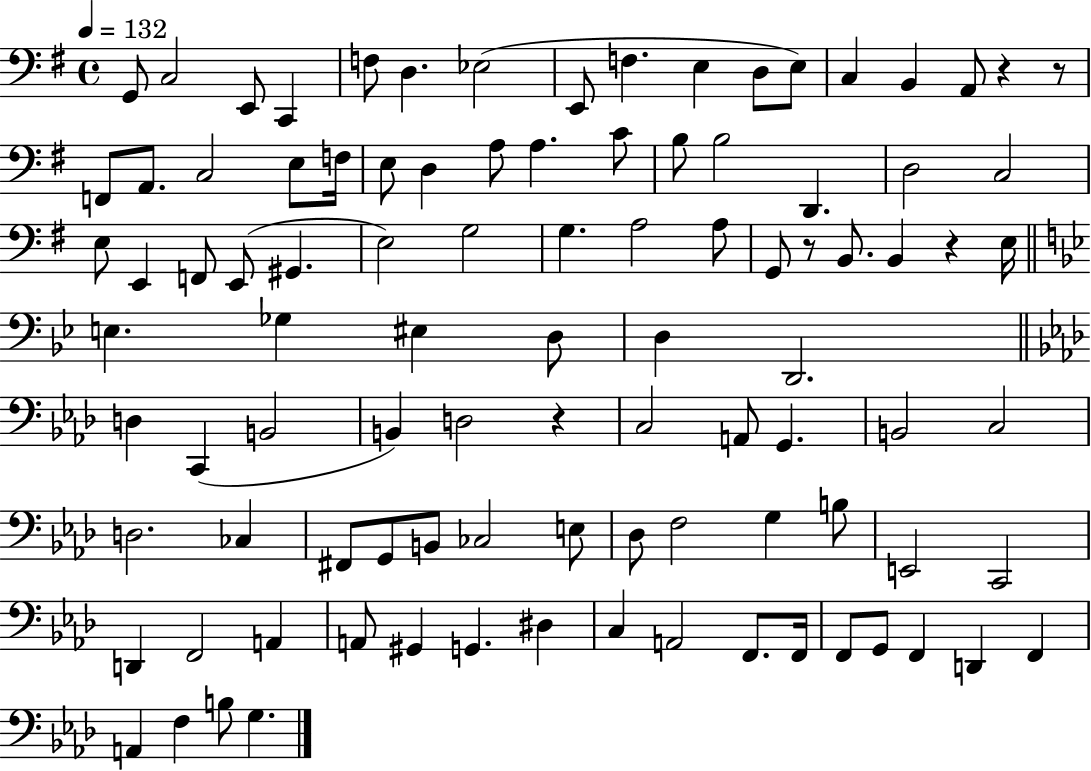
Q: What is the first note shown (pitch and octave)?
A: G2